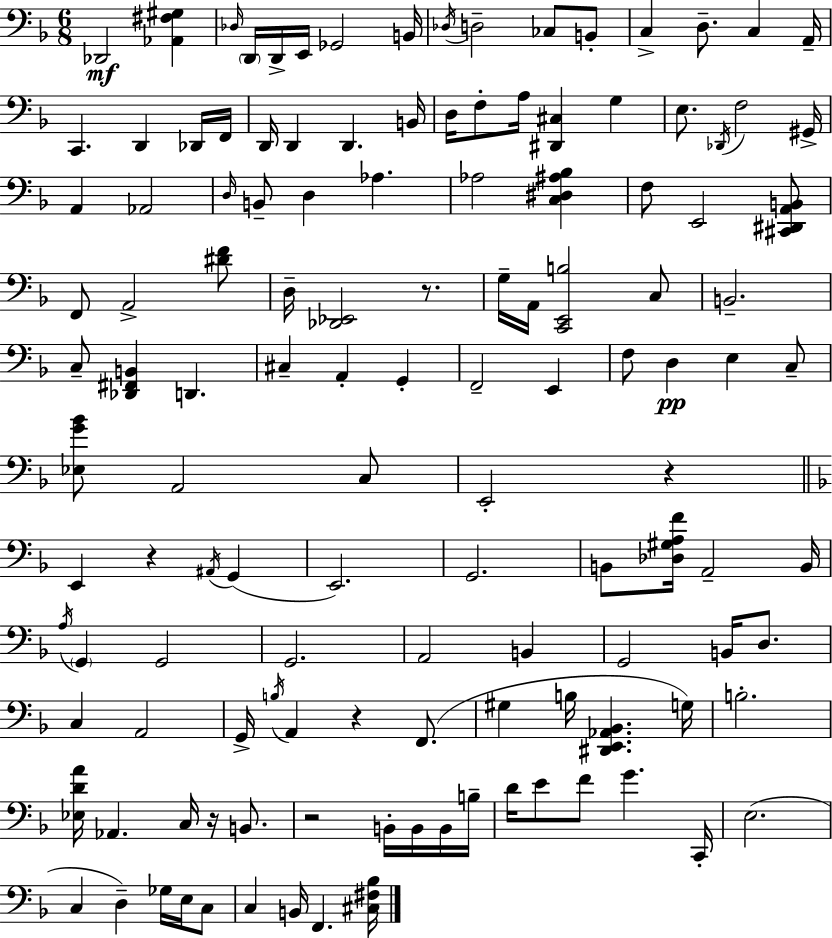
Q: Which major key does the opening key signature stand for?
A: F major